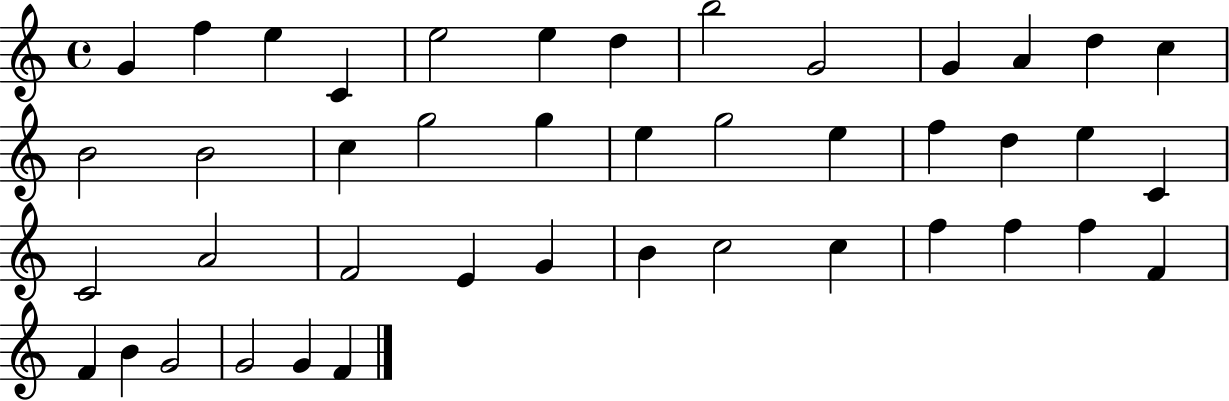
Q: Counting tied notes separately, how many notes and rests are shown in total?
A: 43